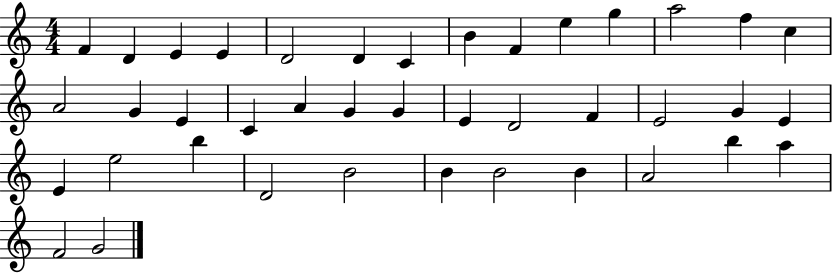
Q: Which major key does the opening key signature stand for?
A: C major